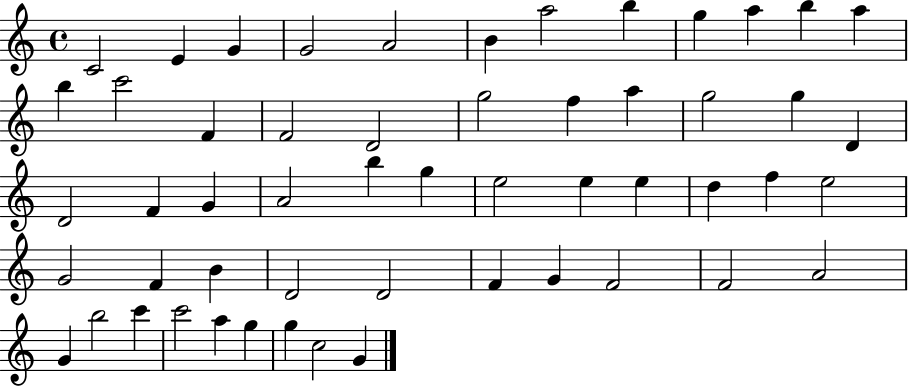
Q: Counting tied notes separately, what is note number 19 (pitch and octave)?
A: F5